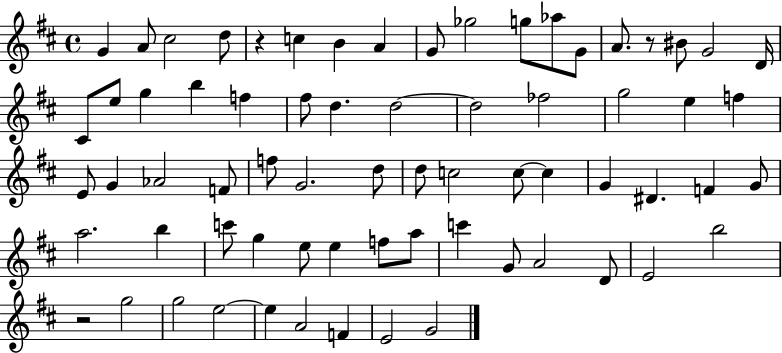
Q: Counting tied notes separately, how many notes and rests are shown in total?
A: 69